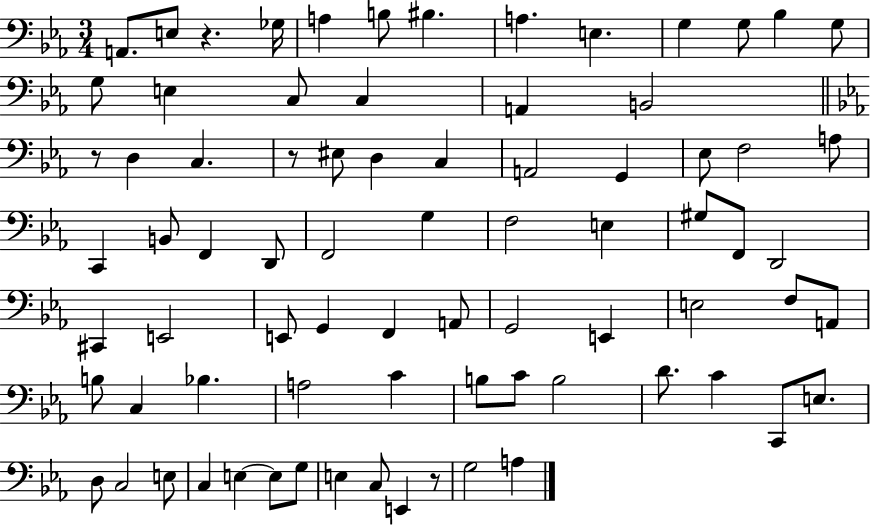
A2/e. E3/e R/q. Gb3/s A3/q B3/e B#3/q. A3/q. E3/q. G3/q G3/e Bb3/q G3/e G3/e E3/q C3/e C3/q A2/q B2/h R/e D3/q C3/q. R/e E#3/e D3/q C3/q A2/h G2/q Eb3/e F3/h A3/e C2/q B2/e F2/q D2/e F2/h G3/q F3/h E3/q G#3/e F2/e D2/h C#2/q E2/h E2/e G2/q F2/q A2/e G2/h E2/q E3/h F3/e A2/e B3/e C3/q Bb3/q. A3/h C4/q B3/e C4/e B3/h D4/e. C4/q C2/e E3/e. D3/e C3/h E3/e C3/q E3/q E3/e G3/e E3/q C3/e E2/q R/e G3/h A3/q